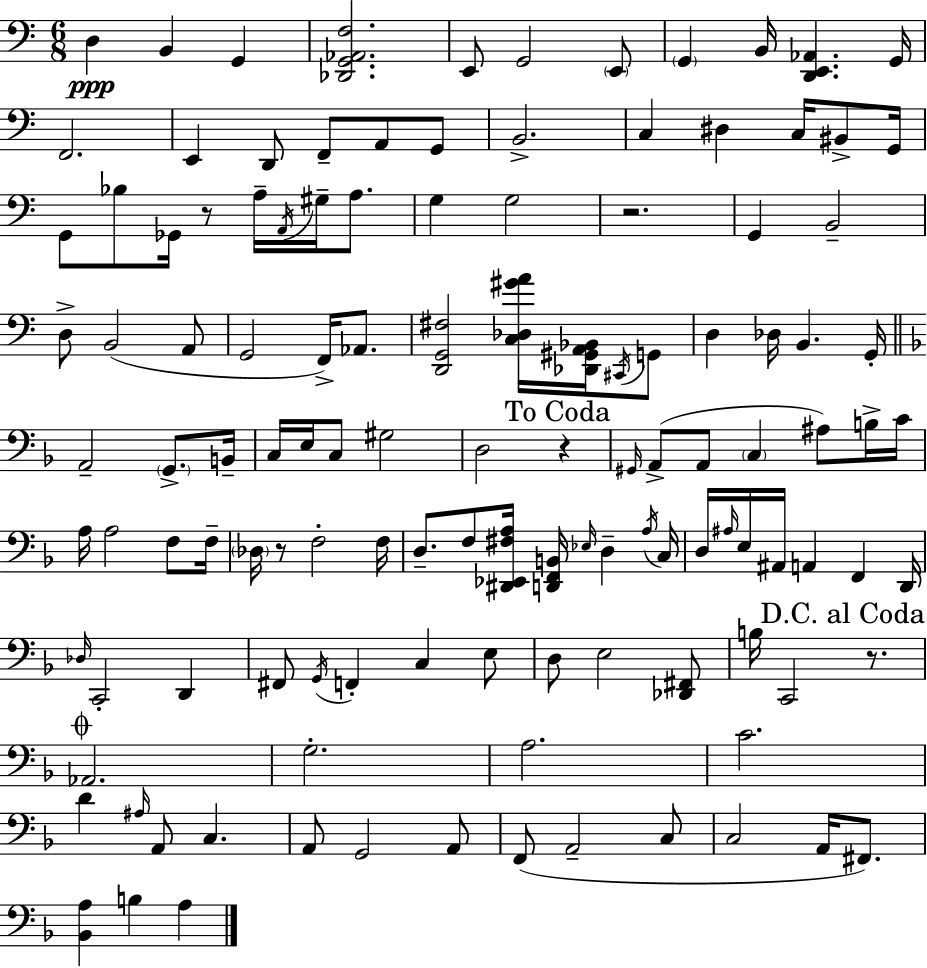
D3/q B2/q G2/q [Db2,G2,Ab2,F3]/h. E2/e G2/h E2/e G2/q B2/s [D2,E2,Ab2]/q. G2/s F2/h. E2/q D2/e F2/e A2/e G2/e B2/h. C3/q D#3/q C3/s B#2/e G2/s G2/e Bb3/e Gb2/s R/e A3/s {A2/s} G#3/s A3/e. G3/q G3/h R/h. G2/q B2/h D3/e B2/h A2/e G2/h F2/s Ab2/e. [D2,G2,F#3]/h [C3,Db3,G#4,A4]/s [Db2,G#2,A2,Bb2]/s {C#2/s} G2/e D3/q Db3/s B2/q. G2/s A2/h G2/e. B2/s C3/s E3/s C3/e G#3/h D3/h R/q {G#2/s} A2/e A2/e C3/q A#3/e B3/s C4/s A3/s A3/h F3/e F3/s Db3/s R/e F3/h F3/s D3/e. F3/e [D#2,Eb2,F#3,A3]/s [D2,F2,B2]/s {Eb3/s} D3/q {A3/s} C3/s D3/s {A#3/s} E3/s A#2/s A2/q F2/q D2/s {Db3/s} C2/h D2/q F#2/e {G2/s} F2/q C3/q E3/e D3/e E3/h [Db2,F#2]/e B3/s C2/h R/e. Ab2/h. G3/h. A3/h. C4/h. D4/q {A#3/s} A2/e C3/q. A2/e G2/h A2/e F2/e A2/h C3/e C3/h A2/s F#2/e. [Bb2,A3]/q B3/q A3/q